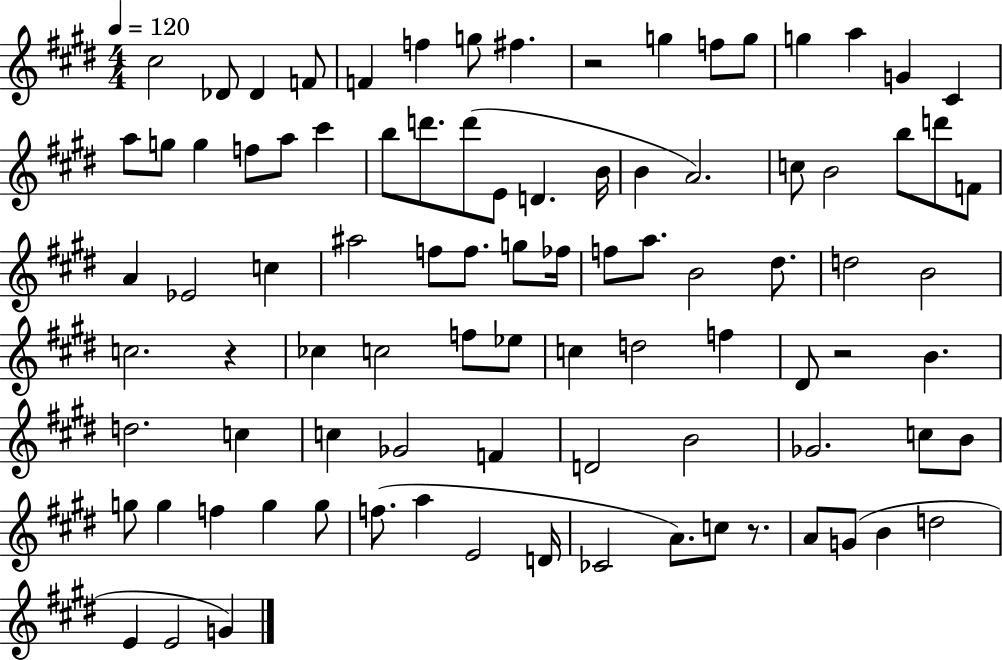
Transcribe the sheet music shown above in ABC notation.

X:1
T:
M:4/4
L:1/8
Q:1/4=120
K:E
c4 _D _D2 =F | =F2 =f2 =g ^f3 | z4 =g2 =f =g | =g2 a2 =G2 C2 |
a =g =g2 =f a c'2 | b =d'3/2 (=d' E =D3 B/2 | B2 A6) | =c B4 b =d' =F |
A2 _E4 =c2 | ^a4 =f =f3/2 =g _f/2 | =f a3/2 B4 d3/2 | =d4 B4 |
=c6 z2 | _c2 =c4 =f _e | =c2 =d4 =f2 | D z4 B3 |
=d6 =c2 | =c2 _G4 =F2 | =D4 B4 | _G6 =c B |
=g =g2 =f2 =g2 =g | (=f3/2 a2 E4 =D/2 | _C4 A3/2) =c z3/2 | A (=G B2 =d4 |
E2 E4 =G2) |]